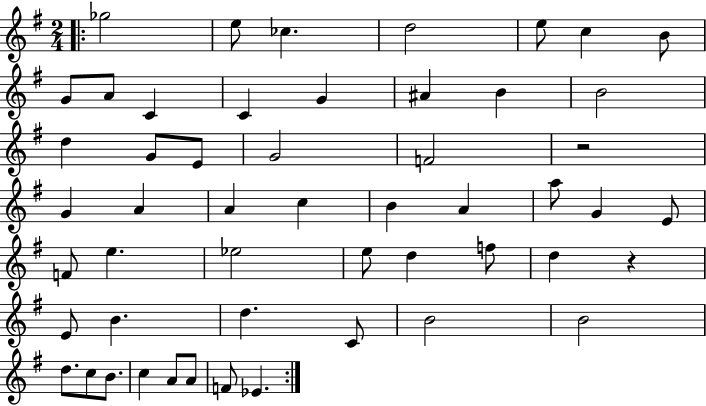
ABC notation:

X:1
T:
M:2/4
L:1/8
K:G
|: _g4 | e _c3 | d4 | e c2 B |
G A C2 | C2 G2 | ^A2 B2 | B4 |
d2 G E | G4 | =F4 | z4 |
G2 A2 | A2 c2 | B2 A2 | a G2 E |
=F e3 | _e4 | e d2 =f | d2 z2 |
E B3 | d3 C | B4 | B4 |
d3/2 c B3/2 | c2 A A | =F _E3 :|